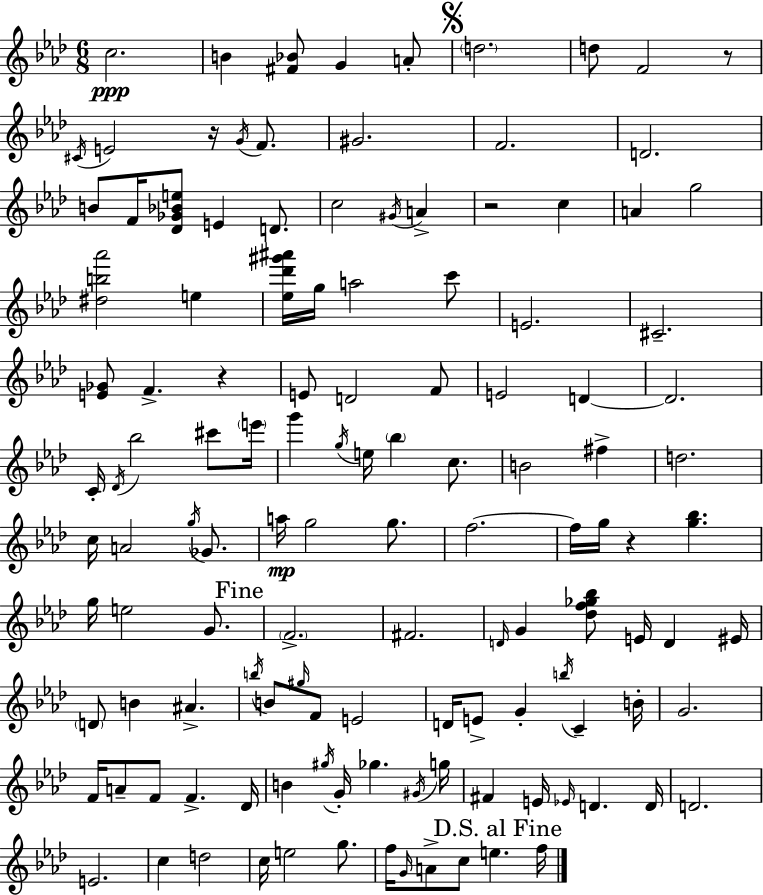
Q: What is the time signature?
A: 6/8